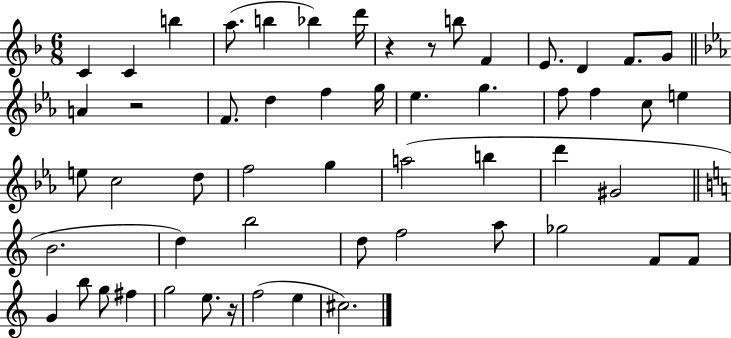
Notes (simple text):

C4/q C4/q B5/q A5/e. B5/q Bb5/q D6/s R/q R/e B5/e F4/q E4/e. D4/q F4/e. G4/e A4/q R/h F4/e. D5/q F5/q G5/s Eb5/q. G5/q. F5/e F5/q C5/e E5/q E5/e C5/h D5/e F5/h G5/q A5/h B5/q D6/q G#4/h B4/h. D5/q B5/h D5/e F5/h A5/e Gb5/h F4/e F4/e G4/q B5/e G5/e F#5/q G5/h E5/e. R/s F5/h E5/q C#5/h.